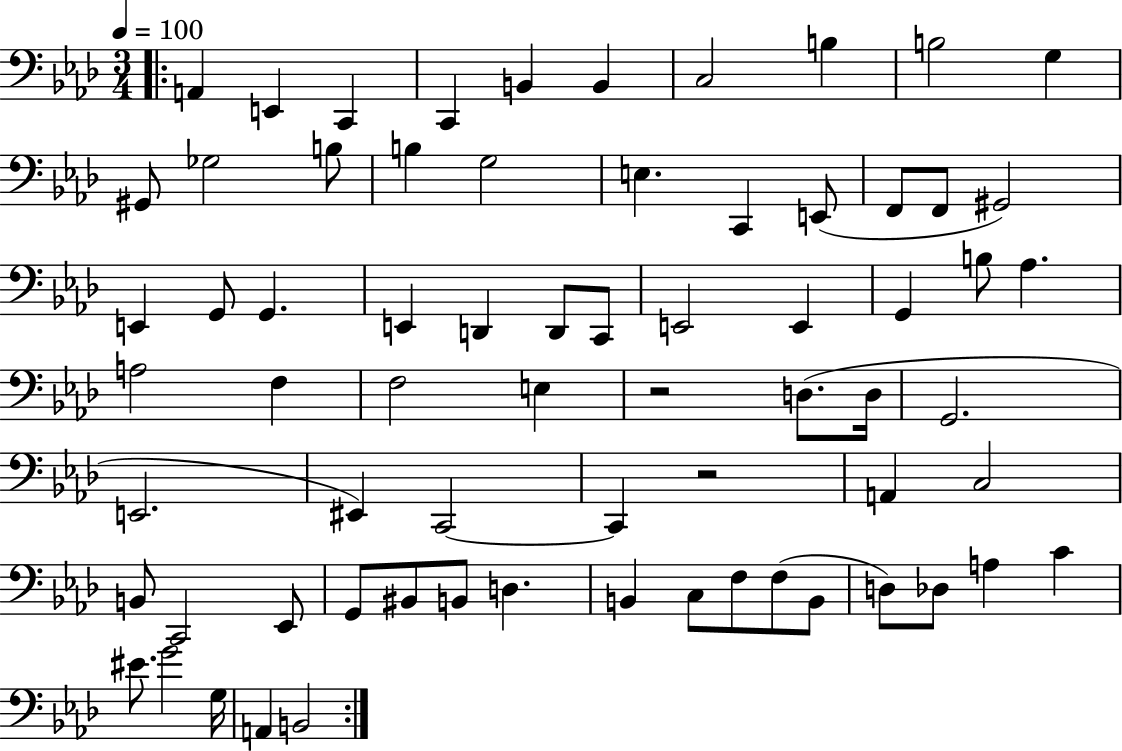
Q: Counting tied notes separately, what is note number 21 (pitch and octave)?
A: G#2